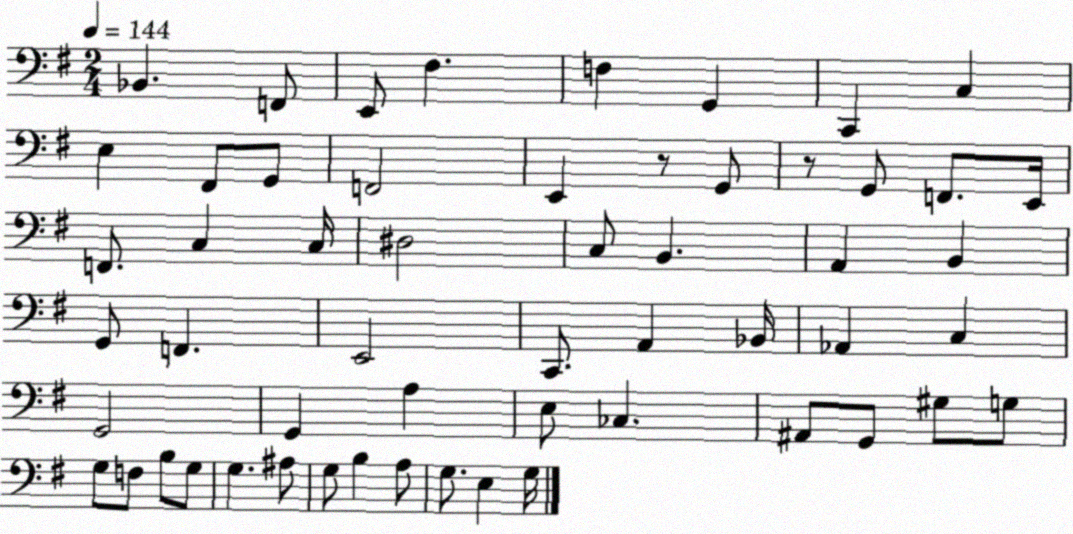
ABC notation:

X:1
T:
M:2/4
L:1/8
Q:1/4=144
K:G clef=bass
_B,,3 =F,, | E,, F,3 | =F,2 G,,2 | C,,2 C,2 |
E,2 F,, G,, | =F,,4 | E,,2 z G,, | z G,, =F,,3/2 E,,/2 |
=F,,3/2 C,2 C,/2 | ^D,4 | C, B,,3 | A,,2 B,,2 |
G,, =F,,3 | E,,4 | C,,3/2 A,,2 _B,,/2 | _A,,2 C,2 |
G,,4 | G,,2 A,2 | E, _C,3 | ^A,, G,, ^G, =G, |
G, =F, B, G, | G,3 ^A, | G, B,2 A, | G,3/2 E,2 G,/2 |]